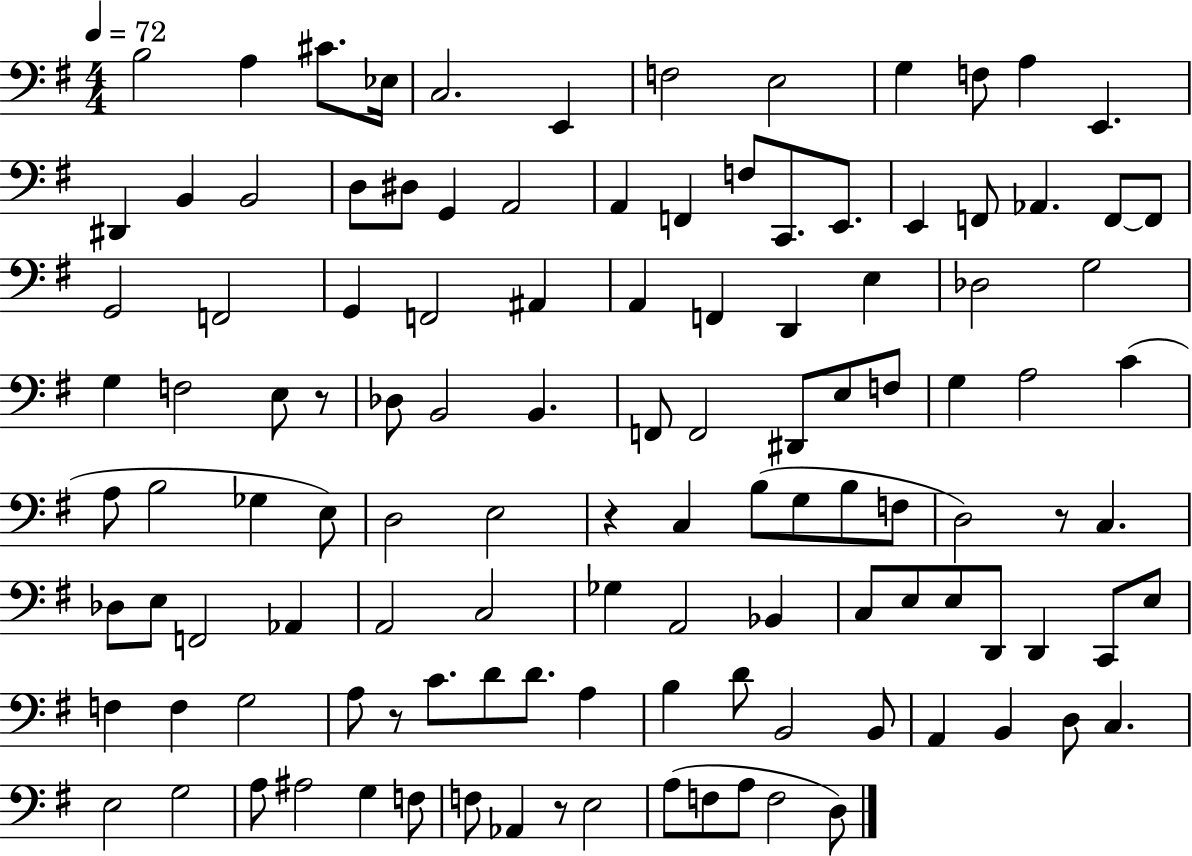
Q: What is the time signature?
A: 4/4